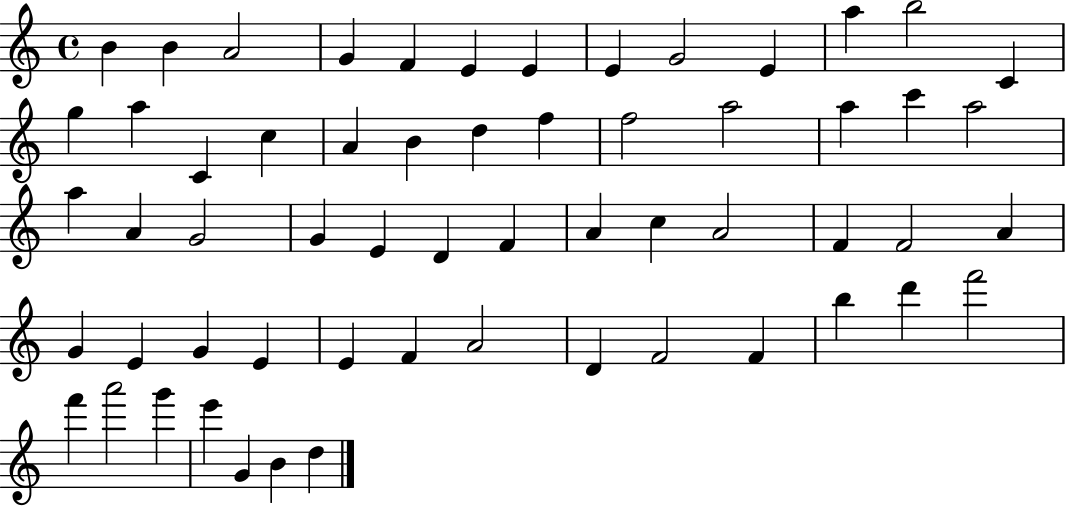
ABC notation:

X:1
T:
M:C
L:1/8
K:C
B2 B2 A4 | G2 F2 E2 E2 | E2 G4 E2 | a2 b4 C2 |
g2 a2 C2 c2 | A2 B2 d2 f2 | f4 a4 | a2 c'2 a4 |
a2 A2 G4 | G2 E2 D2 F2 | A2 c2 A4 | F2 F4 A2 |
G2 E2 G2 E2 | E2 F2 A4 | D2 F4 F2 | b2 d'2 f'4 |
f'2 a'4 g'2 | e'2 G2 B2 d2 |]